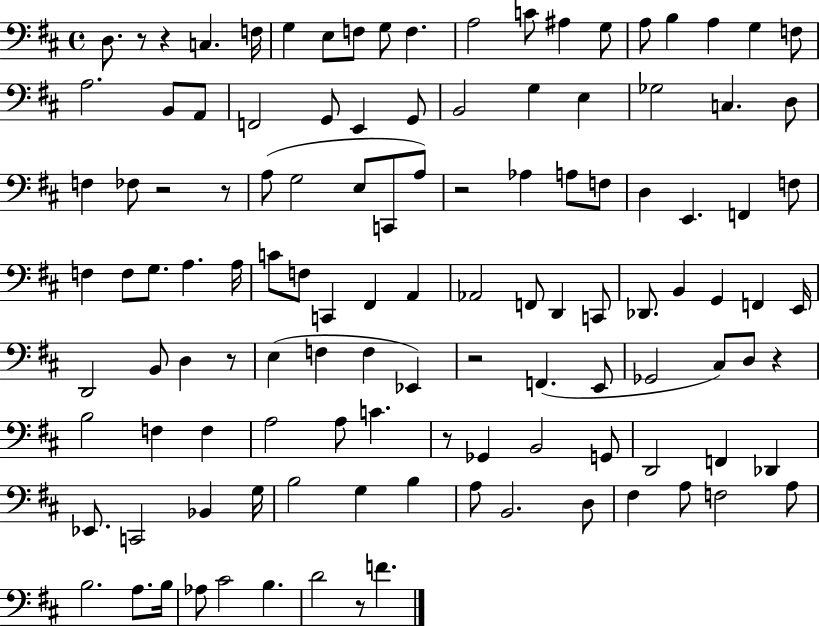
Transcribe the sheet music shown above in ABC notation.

X:1
T:
M:C
L:1/8
K:D clef=bass
D,3/2 z z2 =C,3 =F,/2 | G,2 E, =F, G, =F,3 | A,4 =C ^A,2 G, | A, B,2 A,2 G,2 =F, |
A,6 B,, A,, | =F,,4 G,, E,,2 G,, | B,,4 G,2 E,2 | _G,4 =C,3 D, |
=F,2 _F, z4 z | (A, G,4 E, =C,, A,) | z4 _A,2 =A, =F, | D,2 E,,3 =F,,2 =F, |
=F,2 =F, G,3/2 A,3 A,/2 | =C =F, =C,,2 ^F,,2 A,,2 | _A,,4 =F,, D,,2 =C,, | _D,,3/2 B,,2 G,,2 =F,,2 E,,/2 |
D,,4 B,, D,2 z | (E,2 =F,2 =F,2 _E,,2) | z4 (=F,,3 E,, | _G,,4 C,) D, z2 |
B,4 =F,2 =F,2 | A,4 A, =C3 | z _G,,2 B,,4 =G,, | D,,4 =F,,2 _D,,2 |
_E,,3/2 =C,,4 _B,,2 G,/2 | B,4 G,2 B,2 | A, B,,6 D, | F,2 A, =F,4 A, |
B,6 A,3/2 B,/2 | _A, C4 B,3 | D4 z =F3 |]